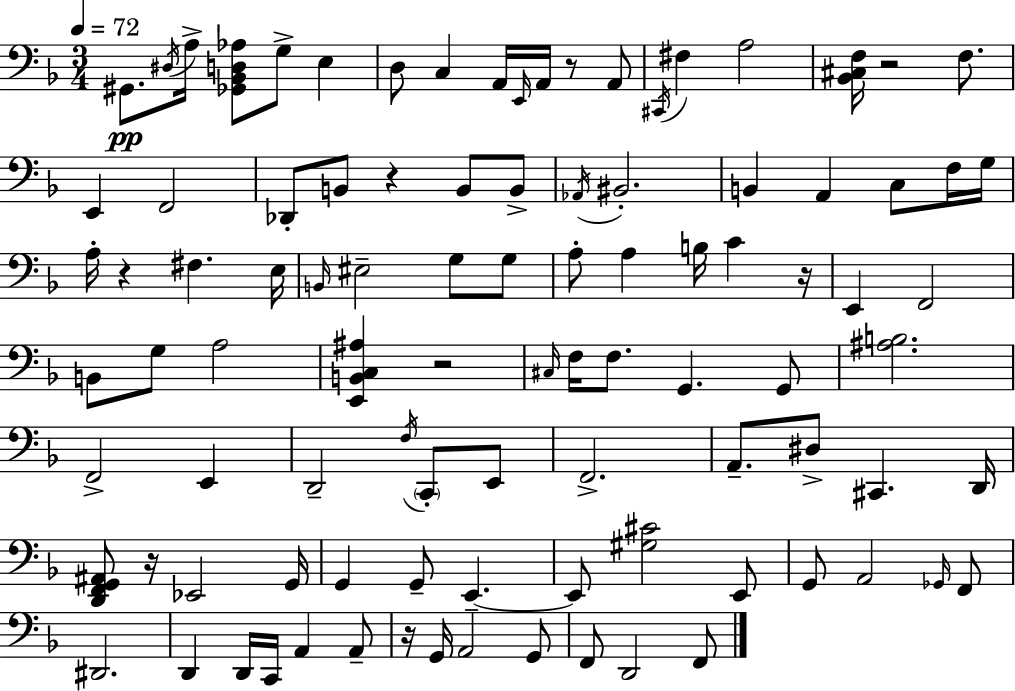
{
  \clef bass
  \numericTimeSignature
  \time 3/4
  \key d \minor
  \tempo 4 = 72
  gis,8.\pp \acciaccatura { dis16 } a16-> <ges, bes, d aes>8 g8-> e4 | d8 c4 a,16 \grace { e,16 } a,16 r8 a,8 | \acciaccatura { cis,16 } fis4 a2 | <bes, cis f>16 r2 f8. | \break e,4 f,2 | des,8-. b,8 r4 b,8 b,8-> | \acciaccatura { aes,16 } bis,2.-. | b,4 a,4 c8 f16 g16 | \break a16-. r4 fis4. e16 | \grace { b,16 } eis2-- g8 g8 | a8-. a4 b16 c'4 r16 | e,4 f,2 | \break b,8 g8 a2 | <e, b, c ais>4 r2 | \grace { cis16 } f16 f8. g,4. g,8 | <ais b>2. | \break f,2-> e,4 | d,2-- \acciaccatura { f16 } \parenthesize c,8-. e,8 | f,2.-> | a,8.-- dis8-> cis,4. d,16 | \break <d, f, g, ais,>8 r16 ees,2 g,16 | g,4 g,8-- e,4.--~ | e,8 <gis cis'>2 e,8 | g,8 a,2 \grace { ges,16 } f,8 | \break dis,2. | d,4 d,16 c,16 a,4 a,8-- | r16 g,16 a,2 g,8 | f,8 d,2 f,8 | \break \bar "|."
}